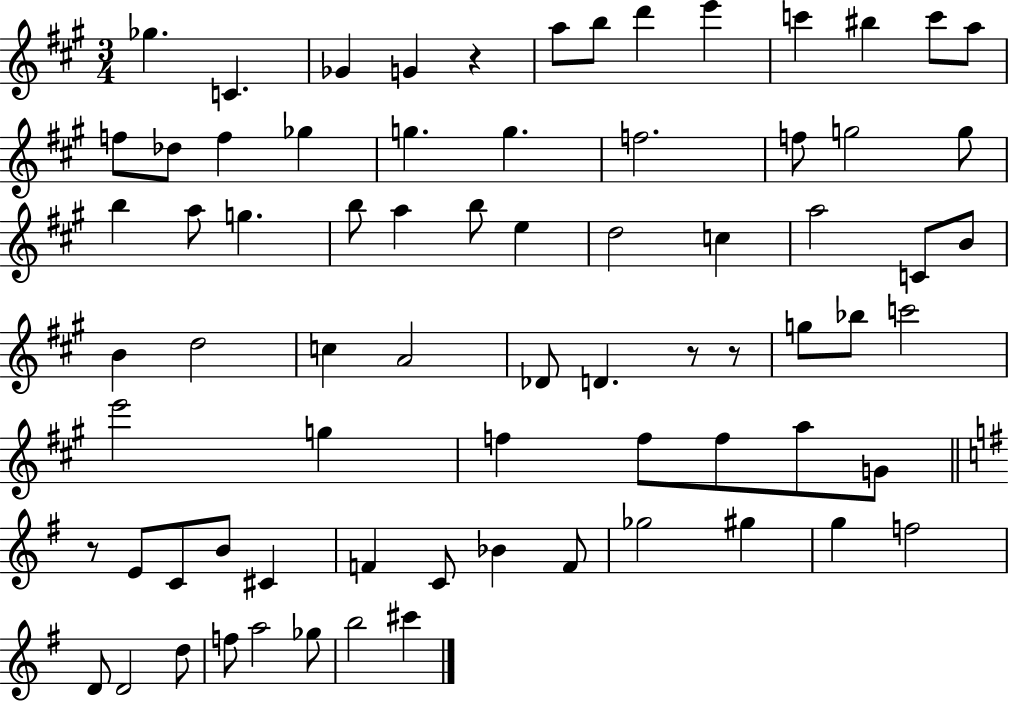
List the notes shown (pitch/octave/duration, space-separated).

Gb5/q. C4/q. Gb4/q G4/q R/q A5/e B5/e D6/q E6/q C6/q B#5/q C6/e A5/e F5/e Db5/e F5/q Gb5/q G5/q. G5/q. F5/h. F5/e G5/h G5/e B5/q A5/e G5/q. B5/e A5/q B5/e E5/q D5/h C5/q A5/h C4/e B4/e B4/q D5/h C5/q A4/h Db4/e D4/q. R/e R/e G5/e Bb5/e C6/h E6/h G5/q F5/q F5/e F5/e A5/e G4/e R/e E4/e C4/e B4/e C#4/q F4/q C4/e Bb4/q F4/e Gb5/h G#5/q G5/q F5/h D4/e D4/h D5/e F5/e A5/h Gb5/e B5/h C#6/q